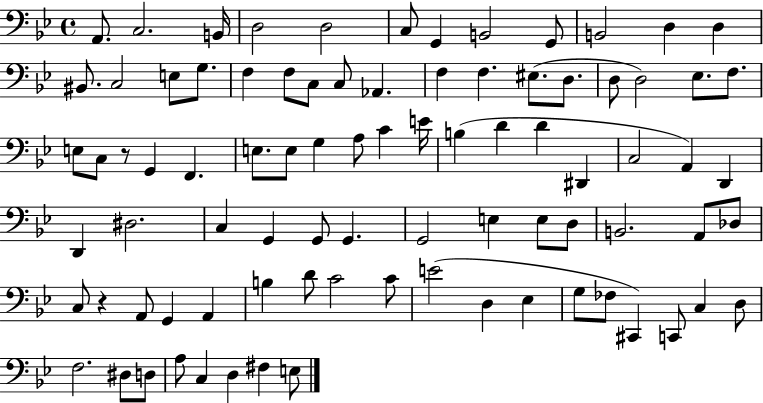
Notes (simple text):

A2/e. C3/h. B2/s D3/h D3/h C3/e G2/q B2/h G2/e B2/h D3/q D3/q B#2/e. C3/h E3/e G3/e. F3/q F3/e C3/e C3/e Ab2/q. F3/q F3/q. E#3/e. D3/e. D3/e D3/h Eb3/e. F3/e. E3/e C3/e R/e G2/q F2/q. E3/e. E3/e G3/q A3/e C4/q E4/s B3/q D4/q D4/q D#2/q C3/h A2/q D2/q D2/q D#3/h. C3/q G2/q G2/e G2/q. G2/h E3/q E3/e D3/e B2/h. A2/e Db3/e C3/e R/q A2/e G2/q A2/q B3/q D4/e C4/h C4/e E4/h D3/q Eb3/q G3/e Fb3/e C#2/q C2/e C3/q D3/e F3/h. D#3/e D3/e A3/e C3/q D3/q F#3/q E3/e